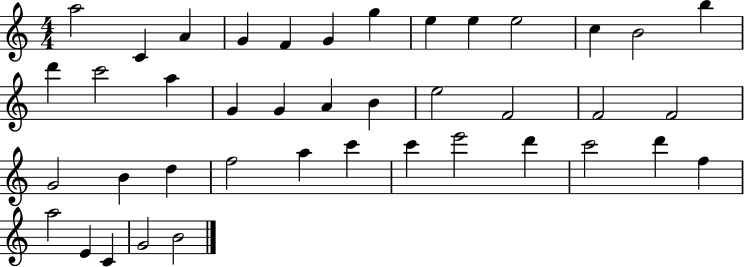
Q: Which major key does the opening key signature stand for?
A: C major